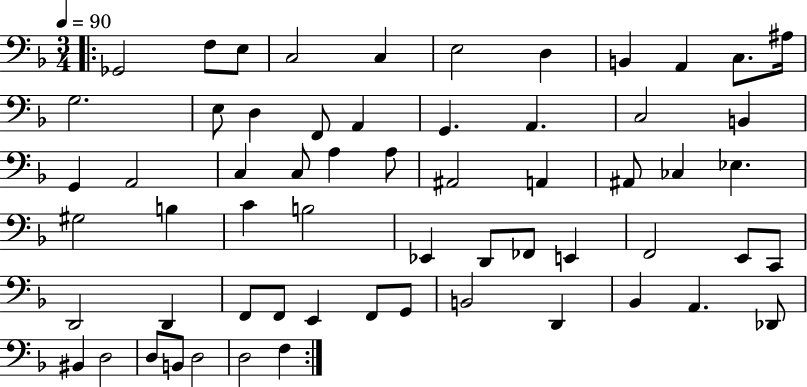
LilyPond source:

{
  \clef bass
  \numericTimeSignature
  \time 3/4
  \key f \major
  \tempo 4 = 90
  \repeat volta 2 { \bar ".|:" ges,2 f8 e8 | c2 c4 | e2 d4 | b,4 a,4 c8. ais16 | \break g2. | e8 d4 f,8 a,4 | g,4. a,4. | c2 b,4 | \break g,4 a,2 | c4 c8 a4 a8 | ais,2 a,4 | ais,8 ces4 ees4. | \break gis2 b4 | c'4 b2 | ees,4 d,8 fes,8 e,4 | f,2 e,8 c,8 | \break d,2 d,4 | f,8 f,8 e,4 f,8 g,8 | b,2 d,4 | bes,4 a,4. des,8 | \break bis,4 d2 | d8 b,8 d2 | d2 f4 | }
}